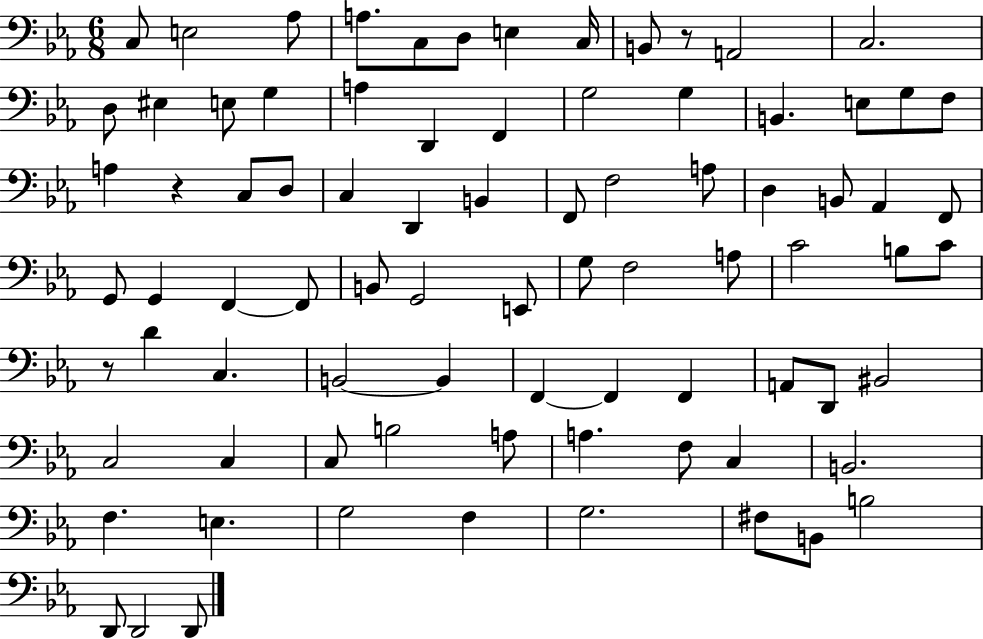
X:1
T:
M:6/8
L:1/8
K:Eb clef=bass
C, =E,4 A, | =A,3/2 C, D, =E,2 C,/2 | =B,, z =A,,4 | C,6 |
D, ^E,2 =E, G,2 | =A,2 D,,2 F,,2 | G,4 G,2 | =B,,3 =E, G, F, |
=A,2 z2 C, D, | C,2 D,,2 =B,,2 | F,, F,4 =A, | D,2 =B,, A,,2 F,, |
G,, G,,2 F,,2- F,, | =B,, G,,4 =E,, | G, F,4 =A, | C4 =B, C |
z D2 C,3 | =B,,4- =B,,2 | F,,2- F,,2 F,,2 | =A,, D,, ^B,,4 |
C,4 C,2 | C, =B,4 =A, | =A,3 F, C,2 | =B,,6 |
F,3 =E,3 | G,4 F,2 | G,6 | ^F, =B,, =B,4 |
D,, D,,4 D,, |]